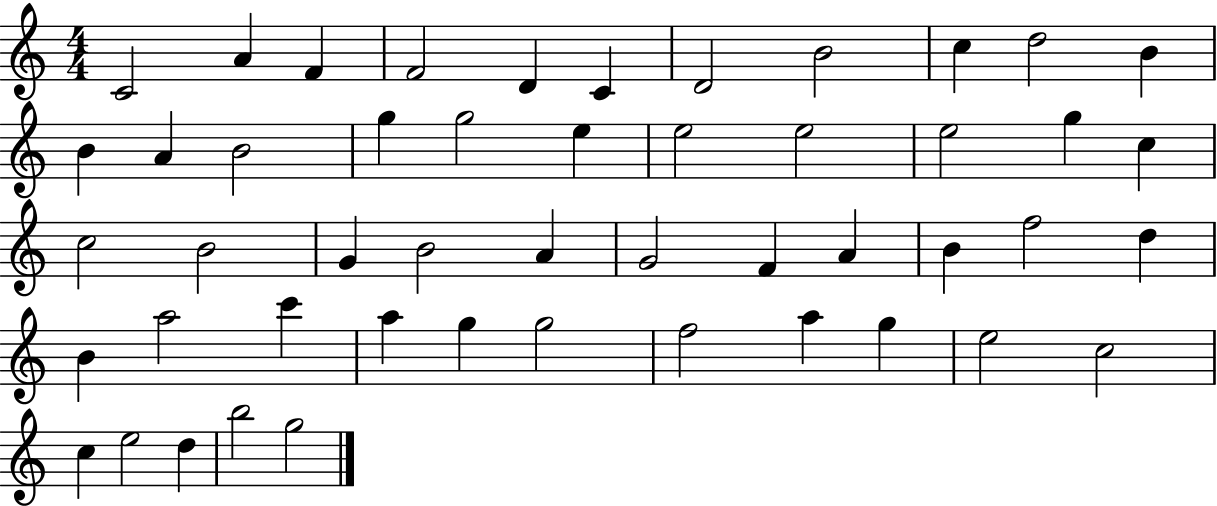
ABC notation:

X:1
T:
M:4/4
L:1/8
K:C
C4 A2 F2 | F4 D2 C2 | D4 B4 | c2 d4 B2 |
B2 A2 B4 | g2 g4 e2 | e4 e4 | e4 g2 c2 |
c4 B4 | G2 B4 A2 | G4 F2 A2 | B2 f4 d2 |
B2 a4 c'2 | a2 g2 g4 | f4 a2 g2 | e4 c4 |
c2 e4 d2 | b4 g4 |]